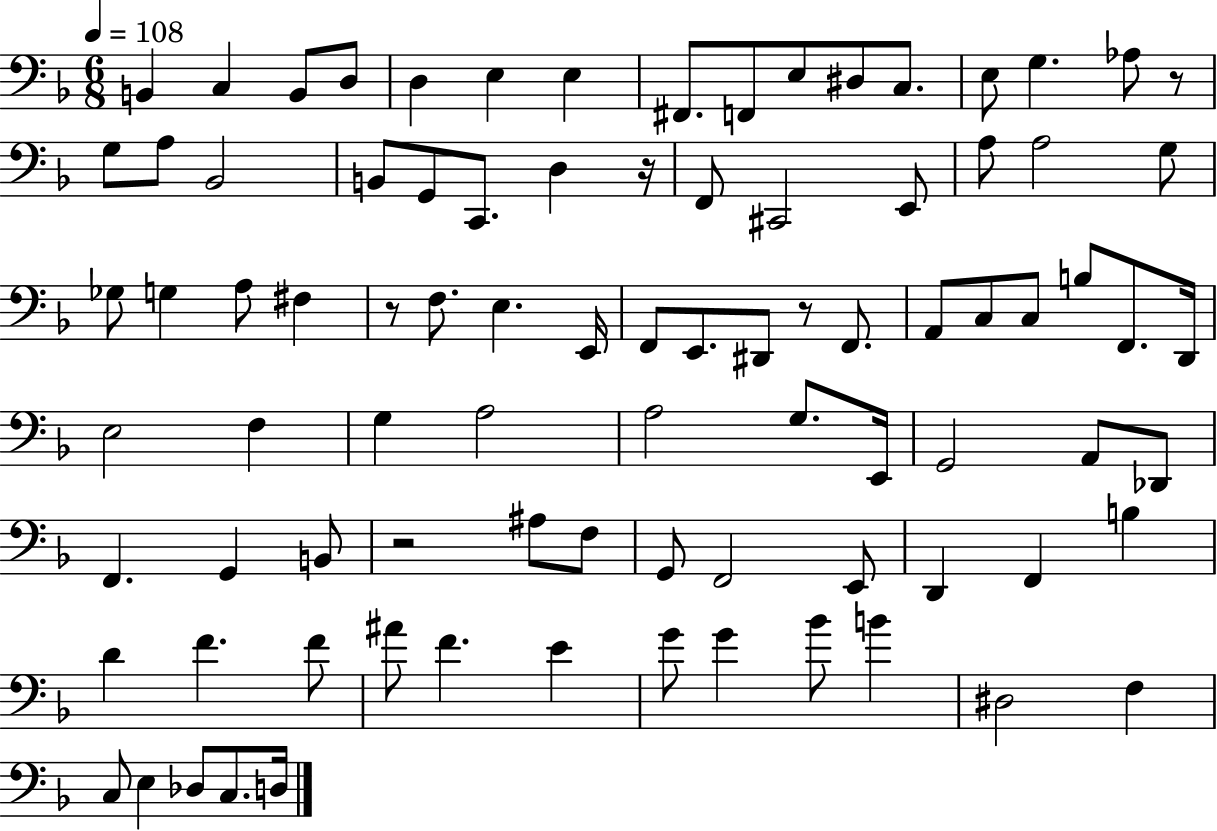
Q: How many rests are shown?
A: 5